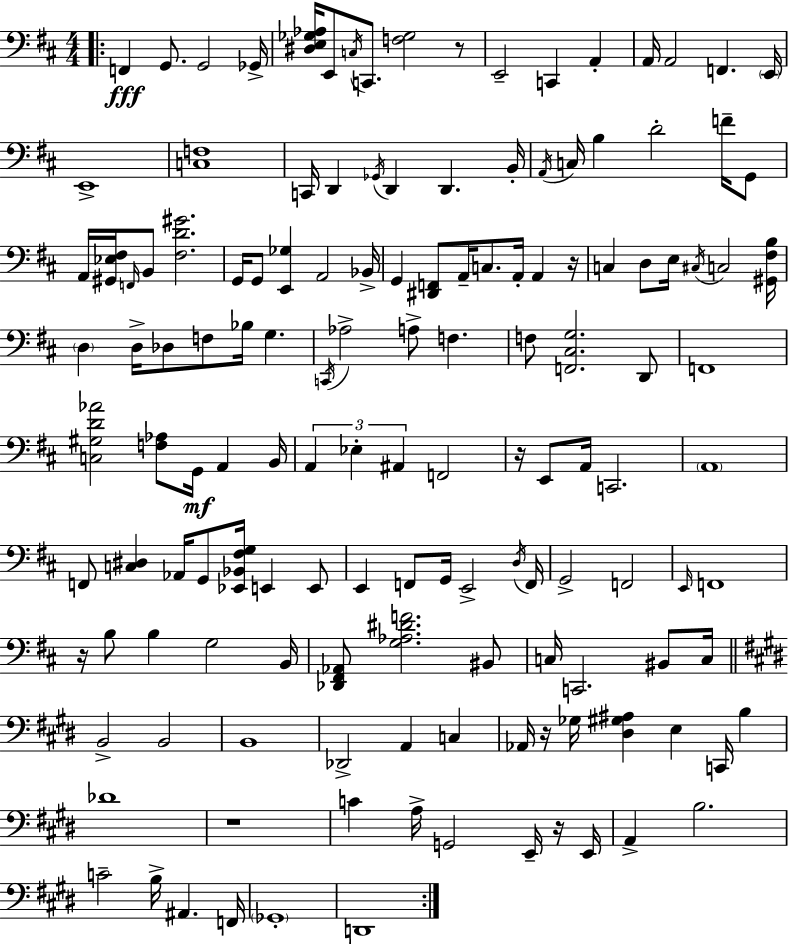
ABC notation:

X:1
T:
M:4/4
L:1/8
K:D clef=bass
|: !fff!=F,,2 G,,3/2 G,,4 !accent!_G,,/2 | [^D,E,_G,_A,]/2 E,, {/=C,/2} =C,,3/2 [=F,_G,]4 z | !tenuto!E,,4 =C,,2 .A,,2 | A,,/2 A,,4 =F,,3 E,,/2 |
!accent!E,,8 | [=C,=F,]8 | =C,,/2 D,,2 {/_G,,/2} D,,2 D,,3 .B,,/2 | {/A,,/2} =C,/2 B,2 .D4 !tenuto!=F/2 G,, |
A,,/2 [^G,,_E,F,]/2 {=F,,/2} B,, [^F,D^G]6 | G,,/2 G,, [E,,_G,]2 A,,4 !accent!_B,,/2 | G,,2 [^D,,=F,,] !tenuto!A,,/2 =C,3/2 .A,,/2 A,,2 z/2 | =C,2 D, E,/2 {/^C,/2} =C,4 [^G,,F,B,]/2 |
D,2 !accent!D,/2 _D, =F, _B,/2 G,3 | {/=C,,/2} !accent!_A,4 !accent!=A, =F,3 | =F, [=F,,C,G,]6 D,, | =F,,8 |
[=C,^G,D_A]4 [=F,_A,] !mf!=G,,/2 =A,,2 B,,/2 | (3A,,2 ._E,2 ^A,,2 =F,,4 | z/2 E,, A,,/2 =C,,6 | A,,8 |
=F,, [=C,^D,]2 _A,,/2 G,, [_E,,_B,,^F,G,]/2 =E,,2 =E,, | E,,2 =F,, G,,/2 !accent!E,,4 {/D,/2} =F,,/2 | !accent!G,,4 =F,,4 | {E,,/2} =F,,8 |
z/2 B, B,2 G,4 B,,/2 | [_D,,F,,_A,,] [G,_A,^D=F]6 ^B,, | =C,/2 =C,,6 ^B,, =C,/2 ||
K:E clef=bass
!accent!B,,4 B,,4 | B,,8 | !accent!_D,,4 A,,2 =C,2 | _A,,/2 z/2 _G,/2 [D,^G,^A,]2 E,2 =C,,/2 B,2 |
_D8 | z8 | =C2 !accent!A,/2 =G,,4 !tenuto!E,,/2 z/2 E,,/2 | !accent!A,,2 B,6 |
!tenuto!=C4 !accent!B,/2 ^A,,3 =F,,/2 | ._G,,8 | =D,,8 :|